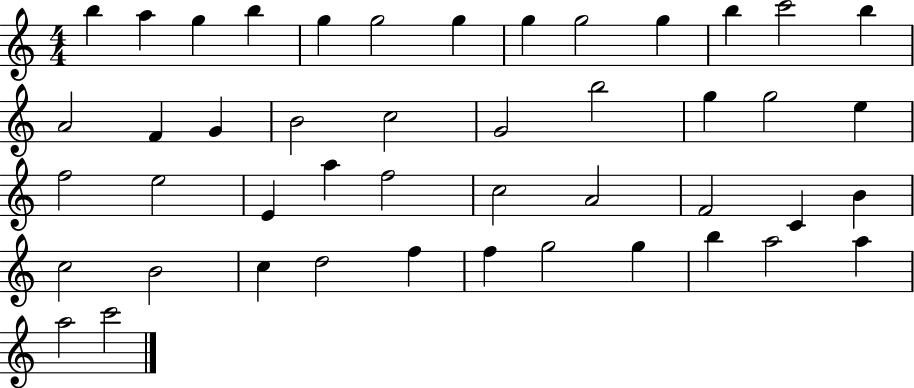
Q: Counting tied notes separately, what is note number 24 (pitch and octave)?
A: F5